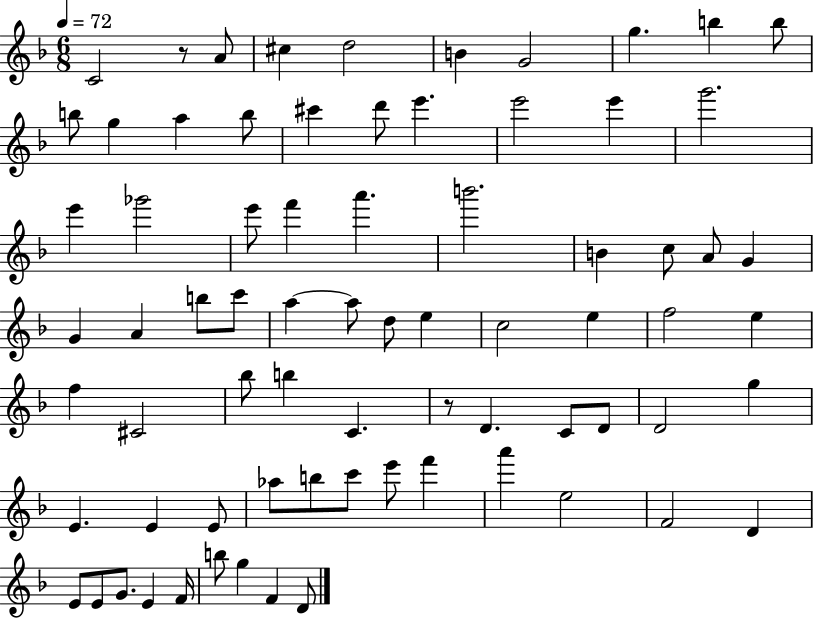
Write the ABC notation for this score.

X:1
T:
M:6/8
L:1/8
Q:1/4=72
K:F
C4 z A | ^c2 d4 | =B2 G4 | g3 =b2 =b |
=b g2 a2 =b | ^c'2 d' e'3 | e'4 e'2 | g'6 |
e'2 _g'4 | e' f'2 a'3 | =b'6 | =B2 c A G2 |
G2 A2 =b c' | a2- a d e2 | c4 e2 | f4 e2 |
f2 ^C4 | b =b2 C3 | z D3 C D | D4 g2 |
E3 E2 E | _a =b c' e' f'2 | a'2 e4 | F4 D2 |
E E G3/2 E2 F/2 | =b g2 F2 D |]